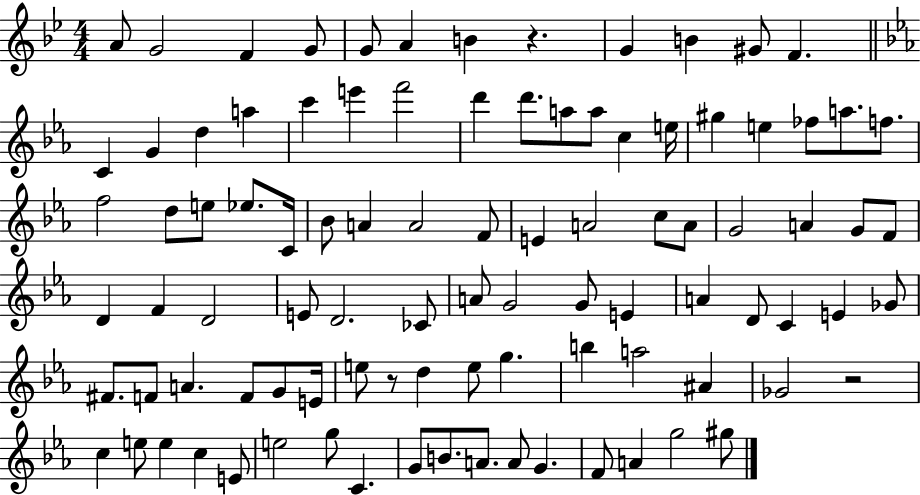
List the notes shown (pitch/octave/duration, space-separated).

A4/e G4/h F4/q G4/e G4/e A4/q B4/q R/q. G4/q B4/q G#4/e F4/q. C4/q G4/q D5/q A5/q C6/q E6/q F6/h D6/q D6/e. A5/e A5/e C5/q E5/s G#5/q E5/q Fb5/e A5/e. F5/e. F5/h D5/e E5/e Eb5/e. C4/s Bb4/e A4/q A4/h F4/e E4/q A4/h C5/e A4/e G4/h A4/q G4/e F4/e D4/q F4/q D4/h E4/e D4/h. Cb4/e A4/e G4/h G4/e E4/q A4/q D4/e C4/q E4/q Gb4/e F#4/e. F4/e A4/q. F4/e G4/e E4/s E5/e R/e D5/q E5/e G5/q. B5/q A5/h A#4/q Gb4/h R/h C5/q E5/e E5/q C5/q E4/e E5/h G5/e C4/q. G4/e B4/e. A4/e. A4/e G4/q. F4/e A4/q G5/h G#5/e